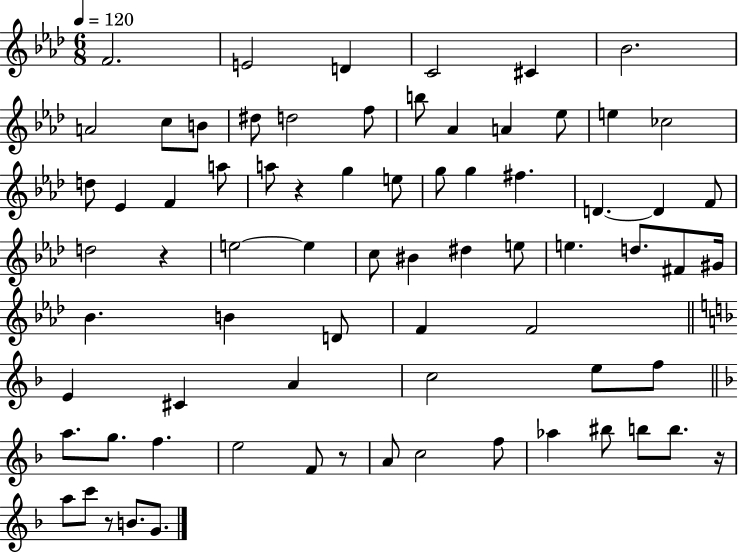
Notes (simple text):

F4/h. E4/h D4/q C4/h C#4/q Bb4/h. A4/h C5/e B4/e D#5/e D5/h F5/e B5/e Ab4/q A4/q Eb5/e E5/q Cb5/h D5/e Eb4/q F4/q A5/e A5/e R/q G5/q E5/e G5/e G5/q F#5/q. D4/q. D4/q F4/e D5/h R/q E5/h E5/q C5/e B#4/q D#5/q E5/e E5/q. D5/e. F#4/e G#4/s Bb4/q. B4/q D4/e F4/q F4/h E4/q C#4/q A4/q C5/h E5/e F5/e A5/e. G5/e. F5/q. E5/h F4/e R/e A4/e C5/h F5/e Ab5/q B#5/e B5/e B5/e. R/s A5/e C6/e R/e B4/e. G4/e.